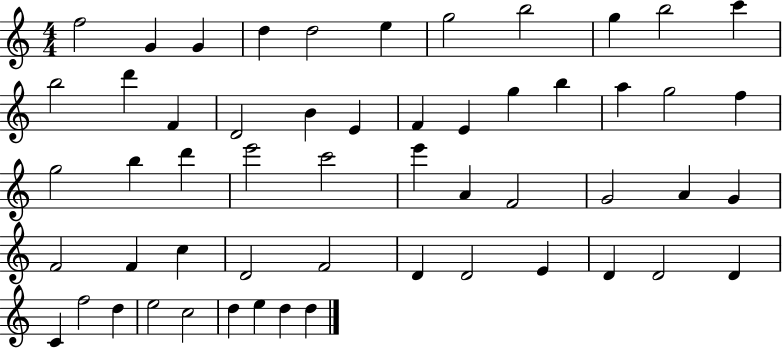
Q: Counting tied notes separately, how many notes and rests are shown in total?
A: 55